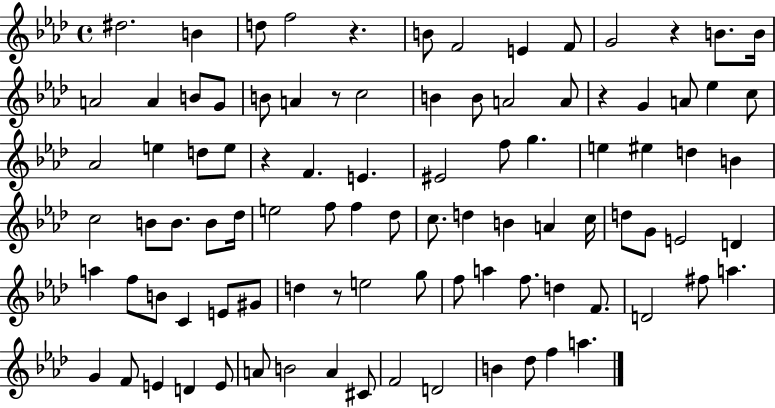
{
  \clef treble
  \time 4/4
  \defaultTimeSignature
  \key aes \major
  dis''2. b'4 | d''8 f''2 r4. | b'8 f'2 e'4 f'8 | g'2 r4 b'8. b'16 | \break a'2 a'4 b'8 g'8 | b'8 a'4 r8 c''2 | b'4 b'8 a'2 a'8 | r4 g'4 a'8 ees''4 c''8 | \break aes'2 e''4 d''8 e''8 | r4 f'4. e'4. | eis'2 f''8 g''4. | e''4 eis''4 d''4 b'4 | \break c''2 b'8 b'8. b'8 des''16 | e''2 f''8 f''4 des''8 | c''8. d''4 b'4 a'4 c''16 | d''8 g'8 e'2 d'4 | \break a''4 f''8 b'8 c'4 e'8 gis'8 | d''4 r8 e''2 g''8 | f''8 a''4 f''8. d''4 f'8. | d'2 fis''8 a''4. | \break g'4 f'8 e'4 d'4 e'8 | a'8 b'2 a'4 cis'8 | f'2 d'2 | b'4 des''8 f''4 a''4. | \break \bar "|."
}